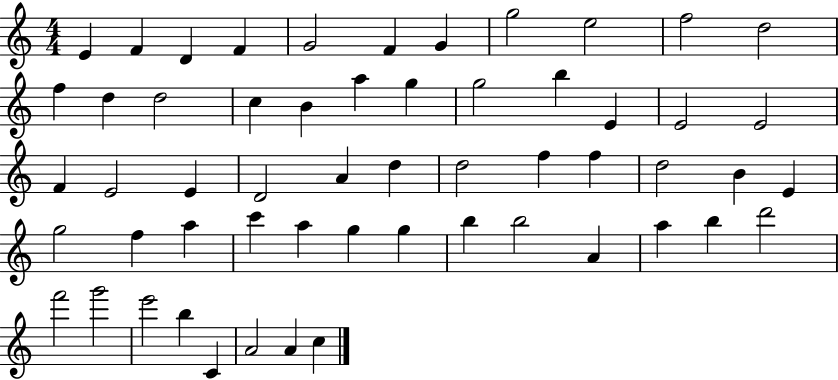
E4/q F4/q D4/q F4/q G4/h F4/q G4/q G5/h E5/h F5/h D5/h F5/q D5/q D5/h C5/q B4/q A5/q G5/q G5/h B5/q E4/q E4/h E4/h F4/q E4/h E4/q D4/h A4/q D5/q D5/h F5/q F5/q D5/h B4/q E4/q G5/h F5/q A5/q C6/q A5/q G5/q G5/q B5/q B5/h A4/q A5/q B5/q D6/h F6/h G6/h E6/h B5/q C4/q A4/h A4/q C5/q